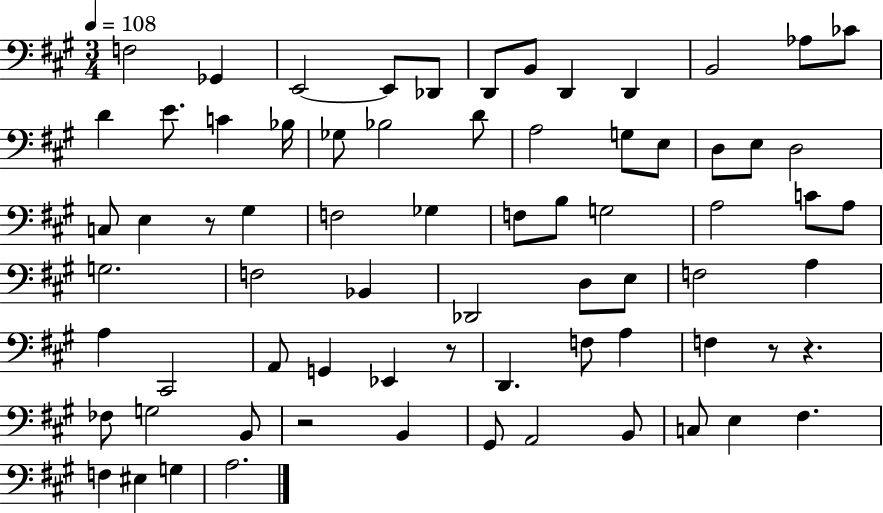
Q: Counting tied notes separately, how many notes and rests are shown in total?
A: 72